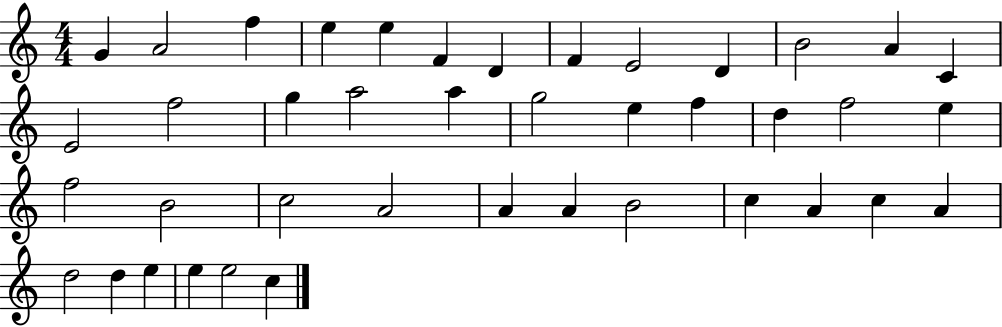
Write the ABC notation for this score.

X:1
T:
M:4/4
L:1/8
K:C
G2 A4 f2 | e2 e2 F2 D2 | F2 E4 D2 | B4 A2 C2 |
E4 f4 | g2 a4 a2 | g4 e2 f2 | d2 f4 e2 |
f4 B4 | c4 A4 | A2 A2 B4 | c2 A2 c2 A2 |
d4 d2 e2 | e2 e4 c2 |]